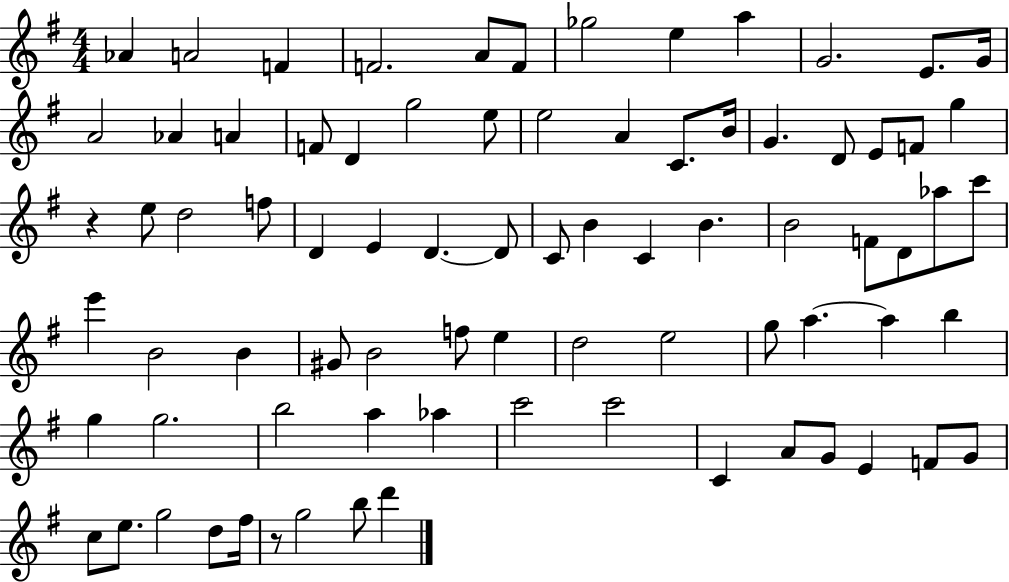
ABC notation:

X:1
T:
M:4/4
L:1/8
K:G
_A2 =A4 =F2 | =F6 A =F | _g4 e2 a2 | G6 E3/2 G/2 |
A4 _A2 =A2 | =F D2 g4 e | e4 A2 C3/2 B/2 | G3 D E =F g2 |
z2 e d4 =f | D2 E2 D3- D | C B2 C2 B3 | B4 =F D _a c' |
e'2 B4 B2 | ^G B4 =f e2 | d4 e4 | g a3- a2 b2 |
g2 g6 | b4 a2 _a2 | c'4 c'4 | C2 A G E2 =F G |
c e3/2 g4 d f/2 | z g4 b d'2 |]